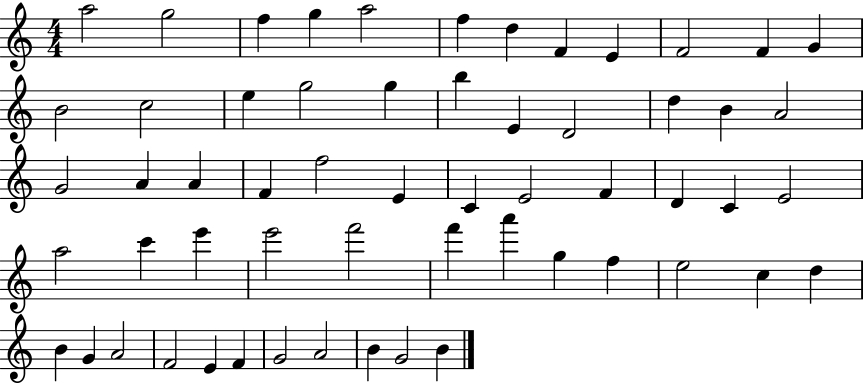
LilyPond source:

{
  \clef treble
  \numericTimeSignature
  \time 4/4
  \key c \major
  a''2 g''2 | f''4 g''4 a''2 | f''4 d''4 f'4 e'4 | f'2 f'4 g'4 | \break b'2 c''2 | e''4 g''2 g''4 | b''4 e'4 d'2 | d''4 b'4 a'2 | \break g'2 a'4 a'4 | f'4 f''2 e'4 | c'4 e'2 f'4 | d'4 c'4 e'2 | \break a''2 c'''4 e'''4 | e'''2 f'''2 | f'''4 a'''4 g''4 f''4 | e''2 c''4 d''4 | \break b'4 g'4 a'2 | f'2 e'4 f'4 | g'2 a'2 | b'4 g'2 b'4 | \break \bar "|."
}